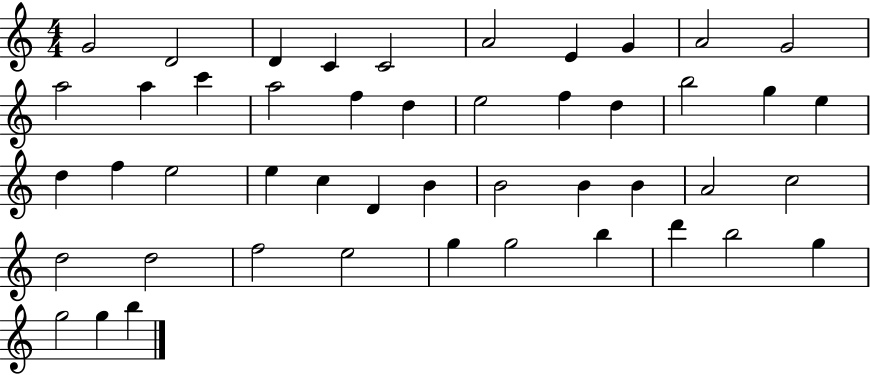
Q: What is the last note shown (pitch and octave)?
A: B5